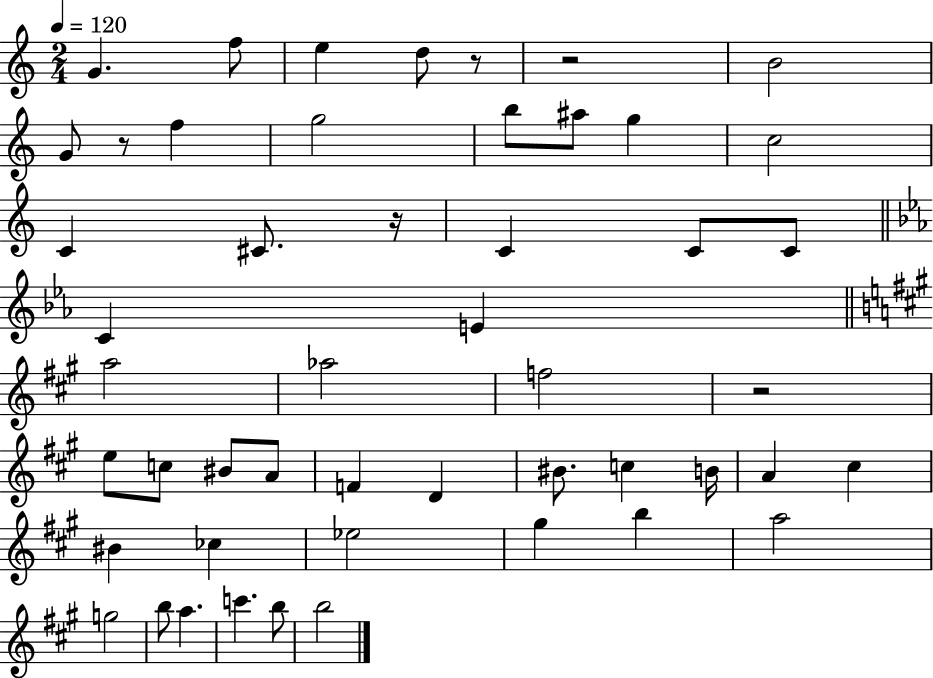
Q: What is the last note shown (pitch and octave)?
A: B5